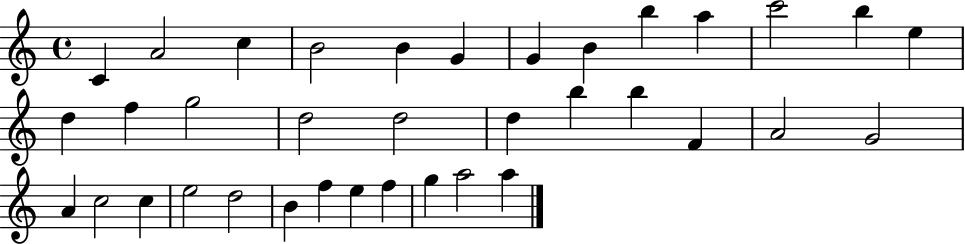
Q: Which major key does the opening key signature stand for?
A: C major